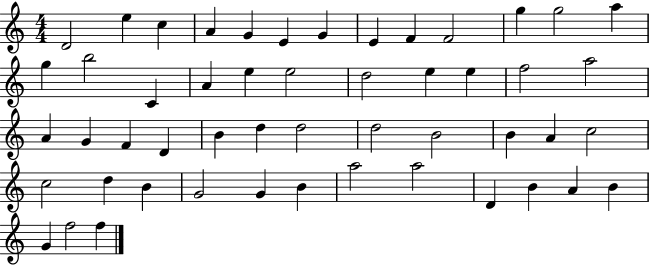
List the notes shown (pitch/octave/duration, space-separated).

D4/h E5/q C5/q A4/q G4/q E4/q G4/q E4/q F4/q F4/h G5/q G5/h A5/q G5/q B5/h C4/q A4/q E5/q E5/h D5/h E5/q E5/q F5/h A5/h A4/q G4/q F4/q D4/q B4/q D5/q D5/h D5/h B4/h B4/q A4/q C5/h C5/h D5/q B4/q G4/h G4/q B4/q A5/h A5/h D4/q B4/q A4/q B4/q G4/q F5/h F5/q